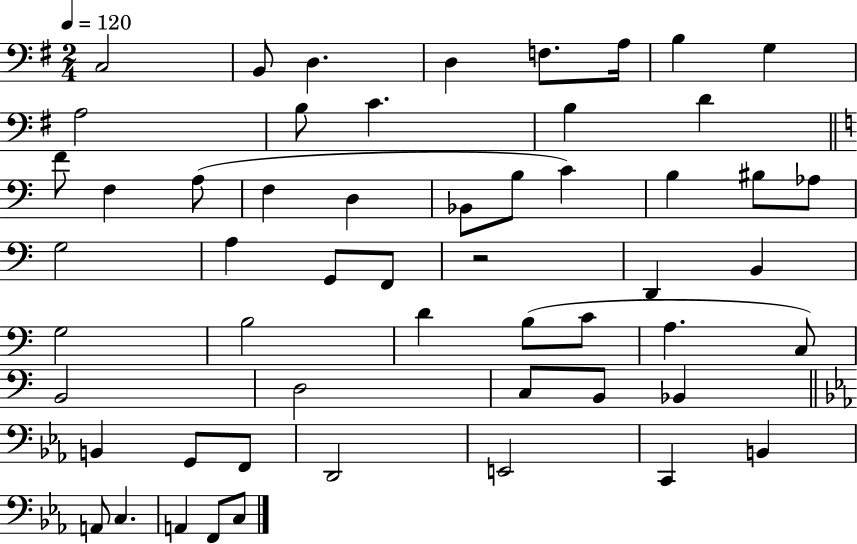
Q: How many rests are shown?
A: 1